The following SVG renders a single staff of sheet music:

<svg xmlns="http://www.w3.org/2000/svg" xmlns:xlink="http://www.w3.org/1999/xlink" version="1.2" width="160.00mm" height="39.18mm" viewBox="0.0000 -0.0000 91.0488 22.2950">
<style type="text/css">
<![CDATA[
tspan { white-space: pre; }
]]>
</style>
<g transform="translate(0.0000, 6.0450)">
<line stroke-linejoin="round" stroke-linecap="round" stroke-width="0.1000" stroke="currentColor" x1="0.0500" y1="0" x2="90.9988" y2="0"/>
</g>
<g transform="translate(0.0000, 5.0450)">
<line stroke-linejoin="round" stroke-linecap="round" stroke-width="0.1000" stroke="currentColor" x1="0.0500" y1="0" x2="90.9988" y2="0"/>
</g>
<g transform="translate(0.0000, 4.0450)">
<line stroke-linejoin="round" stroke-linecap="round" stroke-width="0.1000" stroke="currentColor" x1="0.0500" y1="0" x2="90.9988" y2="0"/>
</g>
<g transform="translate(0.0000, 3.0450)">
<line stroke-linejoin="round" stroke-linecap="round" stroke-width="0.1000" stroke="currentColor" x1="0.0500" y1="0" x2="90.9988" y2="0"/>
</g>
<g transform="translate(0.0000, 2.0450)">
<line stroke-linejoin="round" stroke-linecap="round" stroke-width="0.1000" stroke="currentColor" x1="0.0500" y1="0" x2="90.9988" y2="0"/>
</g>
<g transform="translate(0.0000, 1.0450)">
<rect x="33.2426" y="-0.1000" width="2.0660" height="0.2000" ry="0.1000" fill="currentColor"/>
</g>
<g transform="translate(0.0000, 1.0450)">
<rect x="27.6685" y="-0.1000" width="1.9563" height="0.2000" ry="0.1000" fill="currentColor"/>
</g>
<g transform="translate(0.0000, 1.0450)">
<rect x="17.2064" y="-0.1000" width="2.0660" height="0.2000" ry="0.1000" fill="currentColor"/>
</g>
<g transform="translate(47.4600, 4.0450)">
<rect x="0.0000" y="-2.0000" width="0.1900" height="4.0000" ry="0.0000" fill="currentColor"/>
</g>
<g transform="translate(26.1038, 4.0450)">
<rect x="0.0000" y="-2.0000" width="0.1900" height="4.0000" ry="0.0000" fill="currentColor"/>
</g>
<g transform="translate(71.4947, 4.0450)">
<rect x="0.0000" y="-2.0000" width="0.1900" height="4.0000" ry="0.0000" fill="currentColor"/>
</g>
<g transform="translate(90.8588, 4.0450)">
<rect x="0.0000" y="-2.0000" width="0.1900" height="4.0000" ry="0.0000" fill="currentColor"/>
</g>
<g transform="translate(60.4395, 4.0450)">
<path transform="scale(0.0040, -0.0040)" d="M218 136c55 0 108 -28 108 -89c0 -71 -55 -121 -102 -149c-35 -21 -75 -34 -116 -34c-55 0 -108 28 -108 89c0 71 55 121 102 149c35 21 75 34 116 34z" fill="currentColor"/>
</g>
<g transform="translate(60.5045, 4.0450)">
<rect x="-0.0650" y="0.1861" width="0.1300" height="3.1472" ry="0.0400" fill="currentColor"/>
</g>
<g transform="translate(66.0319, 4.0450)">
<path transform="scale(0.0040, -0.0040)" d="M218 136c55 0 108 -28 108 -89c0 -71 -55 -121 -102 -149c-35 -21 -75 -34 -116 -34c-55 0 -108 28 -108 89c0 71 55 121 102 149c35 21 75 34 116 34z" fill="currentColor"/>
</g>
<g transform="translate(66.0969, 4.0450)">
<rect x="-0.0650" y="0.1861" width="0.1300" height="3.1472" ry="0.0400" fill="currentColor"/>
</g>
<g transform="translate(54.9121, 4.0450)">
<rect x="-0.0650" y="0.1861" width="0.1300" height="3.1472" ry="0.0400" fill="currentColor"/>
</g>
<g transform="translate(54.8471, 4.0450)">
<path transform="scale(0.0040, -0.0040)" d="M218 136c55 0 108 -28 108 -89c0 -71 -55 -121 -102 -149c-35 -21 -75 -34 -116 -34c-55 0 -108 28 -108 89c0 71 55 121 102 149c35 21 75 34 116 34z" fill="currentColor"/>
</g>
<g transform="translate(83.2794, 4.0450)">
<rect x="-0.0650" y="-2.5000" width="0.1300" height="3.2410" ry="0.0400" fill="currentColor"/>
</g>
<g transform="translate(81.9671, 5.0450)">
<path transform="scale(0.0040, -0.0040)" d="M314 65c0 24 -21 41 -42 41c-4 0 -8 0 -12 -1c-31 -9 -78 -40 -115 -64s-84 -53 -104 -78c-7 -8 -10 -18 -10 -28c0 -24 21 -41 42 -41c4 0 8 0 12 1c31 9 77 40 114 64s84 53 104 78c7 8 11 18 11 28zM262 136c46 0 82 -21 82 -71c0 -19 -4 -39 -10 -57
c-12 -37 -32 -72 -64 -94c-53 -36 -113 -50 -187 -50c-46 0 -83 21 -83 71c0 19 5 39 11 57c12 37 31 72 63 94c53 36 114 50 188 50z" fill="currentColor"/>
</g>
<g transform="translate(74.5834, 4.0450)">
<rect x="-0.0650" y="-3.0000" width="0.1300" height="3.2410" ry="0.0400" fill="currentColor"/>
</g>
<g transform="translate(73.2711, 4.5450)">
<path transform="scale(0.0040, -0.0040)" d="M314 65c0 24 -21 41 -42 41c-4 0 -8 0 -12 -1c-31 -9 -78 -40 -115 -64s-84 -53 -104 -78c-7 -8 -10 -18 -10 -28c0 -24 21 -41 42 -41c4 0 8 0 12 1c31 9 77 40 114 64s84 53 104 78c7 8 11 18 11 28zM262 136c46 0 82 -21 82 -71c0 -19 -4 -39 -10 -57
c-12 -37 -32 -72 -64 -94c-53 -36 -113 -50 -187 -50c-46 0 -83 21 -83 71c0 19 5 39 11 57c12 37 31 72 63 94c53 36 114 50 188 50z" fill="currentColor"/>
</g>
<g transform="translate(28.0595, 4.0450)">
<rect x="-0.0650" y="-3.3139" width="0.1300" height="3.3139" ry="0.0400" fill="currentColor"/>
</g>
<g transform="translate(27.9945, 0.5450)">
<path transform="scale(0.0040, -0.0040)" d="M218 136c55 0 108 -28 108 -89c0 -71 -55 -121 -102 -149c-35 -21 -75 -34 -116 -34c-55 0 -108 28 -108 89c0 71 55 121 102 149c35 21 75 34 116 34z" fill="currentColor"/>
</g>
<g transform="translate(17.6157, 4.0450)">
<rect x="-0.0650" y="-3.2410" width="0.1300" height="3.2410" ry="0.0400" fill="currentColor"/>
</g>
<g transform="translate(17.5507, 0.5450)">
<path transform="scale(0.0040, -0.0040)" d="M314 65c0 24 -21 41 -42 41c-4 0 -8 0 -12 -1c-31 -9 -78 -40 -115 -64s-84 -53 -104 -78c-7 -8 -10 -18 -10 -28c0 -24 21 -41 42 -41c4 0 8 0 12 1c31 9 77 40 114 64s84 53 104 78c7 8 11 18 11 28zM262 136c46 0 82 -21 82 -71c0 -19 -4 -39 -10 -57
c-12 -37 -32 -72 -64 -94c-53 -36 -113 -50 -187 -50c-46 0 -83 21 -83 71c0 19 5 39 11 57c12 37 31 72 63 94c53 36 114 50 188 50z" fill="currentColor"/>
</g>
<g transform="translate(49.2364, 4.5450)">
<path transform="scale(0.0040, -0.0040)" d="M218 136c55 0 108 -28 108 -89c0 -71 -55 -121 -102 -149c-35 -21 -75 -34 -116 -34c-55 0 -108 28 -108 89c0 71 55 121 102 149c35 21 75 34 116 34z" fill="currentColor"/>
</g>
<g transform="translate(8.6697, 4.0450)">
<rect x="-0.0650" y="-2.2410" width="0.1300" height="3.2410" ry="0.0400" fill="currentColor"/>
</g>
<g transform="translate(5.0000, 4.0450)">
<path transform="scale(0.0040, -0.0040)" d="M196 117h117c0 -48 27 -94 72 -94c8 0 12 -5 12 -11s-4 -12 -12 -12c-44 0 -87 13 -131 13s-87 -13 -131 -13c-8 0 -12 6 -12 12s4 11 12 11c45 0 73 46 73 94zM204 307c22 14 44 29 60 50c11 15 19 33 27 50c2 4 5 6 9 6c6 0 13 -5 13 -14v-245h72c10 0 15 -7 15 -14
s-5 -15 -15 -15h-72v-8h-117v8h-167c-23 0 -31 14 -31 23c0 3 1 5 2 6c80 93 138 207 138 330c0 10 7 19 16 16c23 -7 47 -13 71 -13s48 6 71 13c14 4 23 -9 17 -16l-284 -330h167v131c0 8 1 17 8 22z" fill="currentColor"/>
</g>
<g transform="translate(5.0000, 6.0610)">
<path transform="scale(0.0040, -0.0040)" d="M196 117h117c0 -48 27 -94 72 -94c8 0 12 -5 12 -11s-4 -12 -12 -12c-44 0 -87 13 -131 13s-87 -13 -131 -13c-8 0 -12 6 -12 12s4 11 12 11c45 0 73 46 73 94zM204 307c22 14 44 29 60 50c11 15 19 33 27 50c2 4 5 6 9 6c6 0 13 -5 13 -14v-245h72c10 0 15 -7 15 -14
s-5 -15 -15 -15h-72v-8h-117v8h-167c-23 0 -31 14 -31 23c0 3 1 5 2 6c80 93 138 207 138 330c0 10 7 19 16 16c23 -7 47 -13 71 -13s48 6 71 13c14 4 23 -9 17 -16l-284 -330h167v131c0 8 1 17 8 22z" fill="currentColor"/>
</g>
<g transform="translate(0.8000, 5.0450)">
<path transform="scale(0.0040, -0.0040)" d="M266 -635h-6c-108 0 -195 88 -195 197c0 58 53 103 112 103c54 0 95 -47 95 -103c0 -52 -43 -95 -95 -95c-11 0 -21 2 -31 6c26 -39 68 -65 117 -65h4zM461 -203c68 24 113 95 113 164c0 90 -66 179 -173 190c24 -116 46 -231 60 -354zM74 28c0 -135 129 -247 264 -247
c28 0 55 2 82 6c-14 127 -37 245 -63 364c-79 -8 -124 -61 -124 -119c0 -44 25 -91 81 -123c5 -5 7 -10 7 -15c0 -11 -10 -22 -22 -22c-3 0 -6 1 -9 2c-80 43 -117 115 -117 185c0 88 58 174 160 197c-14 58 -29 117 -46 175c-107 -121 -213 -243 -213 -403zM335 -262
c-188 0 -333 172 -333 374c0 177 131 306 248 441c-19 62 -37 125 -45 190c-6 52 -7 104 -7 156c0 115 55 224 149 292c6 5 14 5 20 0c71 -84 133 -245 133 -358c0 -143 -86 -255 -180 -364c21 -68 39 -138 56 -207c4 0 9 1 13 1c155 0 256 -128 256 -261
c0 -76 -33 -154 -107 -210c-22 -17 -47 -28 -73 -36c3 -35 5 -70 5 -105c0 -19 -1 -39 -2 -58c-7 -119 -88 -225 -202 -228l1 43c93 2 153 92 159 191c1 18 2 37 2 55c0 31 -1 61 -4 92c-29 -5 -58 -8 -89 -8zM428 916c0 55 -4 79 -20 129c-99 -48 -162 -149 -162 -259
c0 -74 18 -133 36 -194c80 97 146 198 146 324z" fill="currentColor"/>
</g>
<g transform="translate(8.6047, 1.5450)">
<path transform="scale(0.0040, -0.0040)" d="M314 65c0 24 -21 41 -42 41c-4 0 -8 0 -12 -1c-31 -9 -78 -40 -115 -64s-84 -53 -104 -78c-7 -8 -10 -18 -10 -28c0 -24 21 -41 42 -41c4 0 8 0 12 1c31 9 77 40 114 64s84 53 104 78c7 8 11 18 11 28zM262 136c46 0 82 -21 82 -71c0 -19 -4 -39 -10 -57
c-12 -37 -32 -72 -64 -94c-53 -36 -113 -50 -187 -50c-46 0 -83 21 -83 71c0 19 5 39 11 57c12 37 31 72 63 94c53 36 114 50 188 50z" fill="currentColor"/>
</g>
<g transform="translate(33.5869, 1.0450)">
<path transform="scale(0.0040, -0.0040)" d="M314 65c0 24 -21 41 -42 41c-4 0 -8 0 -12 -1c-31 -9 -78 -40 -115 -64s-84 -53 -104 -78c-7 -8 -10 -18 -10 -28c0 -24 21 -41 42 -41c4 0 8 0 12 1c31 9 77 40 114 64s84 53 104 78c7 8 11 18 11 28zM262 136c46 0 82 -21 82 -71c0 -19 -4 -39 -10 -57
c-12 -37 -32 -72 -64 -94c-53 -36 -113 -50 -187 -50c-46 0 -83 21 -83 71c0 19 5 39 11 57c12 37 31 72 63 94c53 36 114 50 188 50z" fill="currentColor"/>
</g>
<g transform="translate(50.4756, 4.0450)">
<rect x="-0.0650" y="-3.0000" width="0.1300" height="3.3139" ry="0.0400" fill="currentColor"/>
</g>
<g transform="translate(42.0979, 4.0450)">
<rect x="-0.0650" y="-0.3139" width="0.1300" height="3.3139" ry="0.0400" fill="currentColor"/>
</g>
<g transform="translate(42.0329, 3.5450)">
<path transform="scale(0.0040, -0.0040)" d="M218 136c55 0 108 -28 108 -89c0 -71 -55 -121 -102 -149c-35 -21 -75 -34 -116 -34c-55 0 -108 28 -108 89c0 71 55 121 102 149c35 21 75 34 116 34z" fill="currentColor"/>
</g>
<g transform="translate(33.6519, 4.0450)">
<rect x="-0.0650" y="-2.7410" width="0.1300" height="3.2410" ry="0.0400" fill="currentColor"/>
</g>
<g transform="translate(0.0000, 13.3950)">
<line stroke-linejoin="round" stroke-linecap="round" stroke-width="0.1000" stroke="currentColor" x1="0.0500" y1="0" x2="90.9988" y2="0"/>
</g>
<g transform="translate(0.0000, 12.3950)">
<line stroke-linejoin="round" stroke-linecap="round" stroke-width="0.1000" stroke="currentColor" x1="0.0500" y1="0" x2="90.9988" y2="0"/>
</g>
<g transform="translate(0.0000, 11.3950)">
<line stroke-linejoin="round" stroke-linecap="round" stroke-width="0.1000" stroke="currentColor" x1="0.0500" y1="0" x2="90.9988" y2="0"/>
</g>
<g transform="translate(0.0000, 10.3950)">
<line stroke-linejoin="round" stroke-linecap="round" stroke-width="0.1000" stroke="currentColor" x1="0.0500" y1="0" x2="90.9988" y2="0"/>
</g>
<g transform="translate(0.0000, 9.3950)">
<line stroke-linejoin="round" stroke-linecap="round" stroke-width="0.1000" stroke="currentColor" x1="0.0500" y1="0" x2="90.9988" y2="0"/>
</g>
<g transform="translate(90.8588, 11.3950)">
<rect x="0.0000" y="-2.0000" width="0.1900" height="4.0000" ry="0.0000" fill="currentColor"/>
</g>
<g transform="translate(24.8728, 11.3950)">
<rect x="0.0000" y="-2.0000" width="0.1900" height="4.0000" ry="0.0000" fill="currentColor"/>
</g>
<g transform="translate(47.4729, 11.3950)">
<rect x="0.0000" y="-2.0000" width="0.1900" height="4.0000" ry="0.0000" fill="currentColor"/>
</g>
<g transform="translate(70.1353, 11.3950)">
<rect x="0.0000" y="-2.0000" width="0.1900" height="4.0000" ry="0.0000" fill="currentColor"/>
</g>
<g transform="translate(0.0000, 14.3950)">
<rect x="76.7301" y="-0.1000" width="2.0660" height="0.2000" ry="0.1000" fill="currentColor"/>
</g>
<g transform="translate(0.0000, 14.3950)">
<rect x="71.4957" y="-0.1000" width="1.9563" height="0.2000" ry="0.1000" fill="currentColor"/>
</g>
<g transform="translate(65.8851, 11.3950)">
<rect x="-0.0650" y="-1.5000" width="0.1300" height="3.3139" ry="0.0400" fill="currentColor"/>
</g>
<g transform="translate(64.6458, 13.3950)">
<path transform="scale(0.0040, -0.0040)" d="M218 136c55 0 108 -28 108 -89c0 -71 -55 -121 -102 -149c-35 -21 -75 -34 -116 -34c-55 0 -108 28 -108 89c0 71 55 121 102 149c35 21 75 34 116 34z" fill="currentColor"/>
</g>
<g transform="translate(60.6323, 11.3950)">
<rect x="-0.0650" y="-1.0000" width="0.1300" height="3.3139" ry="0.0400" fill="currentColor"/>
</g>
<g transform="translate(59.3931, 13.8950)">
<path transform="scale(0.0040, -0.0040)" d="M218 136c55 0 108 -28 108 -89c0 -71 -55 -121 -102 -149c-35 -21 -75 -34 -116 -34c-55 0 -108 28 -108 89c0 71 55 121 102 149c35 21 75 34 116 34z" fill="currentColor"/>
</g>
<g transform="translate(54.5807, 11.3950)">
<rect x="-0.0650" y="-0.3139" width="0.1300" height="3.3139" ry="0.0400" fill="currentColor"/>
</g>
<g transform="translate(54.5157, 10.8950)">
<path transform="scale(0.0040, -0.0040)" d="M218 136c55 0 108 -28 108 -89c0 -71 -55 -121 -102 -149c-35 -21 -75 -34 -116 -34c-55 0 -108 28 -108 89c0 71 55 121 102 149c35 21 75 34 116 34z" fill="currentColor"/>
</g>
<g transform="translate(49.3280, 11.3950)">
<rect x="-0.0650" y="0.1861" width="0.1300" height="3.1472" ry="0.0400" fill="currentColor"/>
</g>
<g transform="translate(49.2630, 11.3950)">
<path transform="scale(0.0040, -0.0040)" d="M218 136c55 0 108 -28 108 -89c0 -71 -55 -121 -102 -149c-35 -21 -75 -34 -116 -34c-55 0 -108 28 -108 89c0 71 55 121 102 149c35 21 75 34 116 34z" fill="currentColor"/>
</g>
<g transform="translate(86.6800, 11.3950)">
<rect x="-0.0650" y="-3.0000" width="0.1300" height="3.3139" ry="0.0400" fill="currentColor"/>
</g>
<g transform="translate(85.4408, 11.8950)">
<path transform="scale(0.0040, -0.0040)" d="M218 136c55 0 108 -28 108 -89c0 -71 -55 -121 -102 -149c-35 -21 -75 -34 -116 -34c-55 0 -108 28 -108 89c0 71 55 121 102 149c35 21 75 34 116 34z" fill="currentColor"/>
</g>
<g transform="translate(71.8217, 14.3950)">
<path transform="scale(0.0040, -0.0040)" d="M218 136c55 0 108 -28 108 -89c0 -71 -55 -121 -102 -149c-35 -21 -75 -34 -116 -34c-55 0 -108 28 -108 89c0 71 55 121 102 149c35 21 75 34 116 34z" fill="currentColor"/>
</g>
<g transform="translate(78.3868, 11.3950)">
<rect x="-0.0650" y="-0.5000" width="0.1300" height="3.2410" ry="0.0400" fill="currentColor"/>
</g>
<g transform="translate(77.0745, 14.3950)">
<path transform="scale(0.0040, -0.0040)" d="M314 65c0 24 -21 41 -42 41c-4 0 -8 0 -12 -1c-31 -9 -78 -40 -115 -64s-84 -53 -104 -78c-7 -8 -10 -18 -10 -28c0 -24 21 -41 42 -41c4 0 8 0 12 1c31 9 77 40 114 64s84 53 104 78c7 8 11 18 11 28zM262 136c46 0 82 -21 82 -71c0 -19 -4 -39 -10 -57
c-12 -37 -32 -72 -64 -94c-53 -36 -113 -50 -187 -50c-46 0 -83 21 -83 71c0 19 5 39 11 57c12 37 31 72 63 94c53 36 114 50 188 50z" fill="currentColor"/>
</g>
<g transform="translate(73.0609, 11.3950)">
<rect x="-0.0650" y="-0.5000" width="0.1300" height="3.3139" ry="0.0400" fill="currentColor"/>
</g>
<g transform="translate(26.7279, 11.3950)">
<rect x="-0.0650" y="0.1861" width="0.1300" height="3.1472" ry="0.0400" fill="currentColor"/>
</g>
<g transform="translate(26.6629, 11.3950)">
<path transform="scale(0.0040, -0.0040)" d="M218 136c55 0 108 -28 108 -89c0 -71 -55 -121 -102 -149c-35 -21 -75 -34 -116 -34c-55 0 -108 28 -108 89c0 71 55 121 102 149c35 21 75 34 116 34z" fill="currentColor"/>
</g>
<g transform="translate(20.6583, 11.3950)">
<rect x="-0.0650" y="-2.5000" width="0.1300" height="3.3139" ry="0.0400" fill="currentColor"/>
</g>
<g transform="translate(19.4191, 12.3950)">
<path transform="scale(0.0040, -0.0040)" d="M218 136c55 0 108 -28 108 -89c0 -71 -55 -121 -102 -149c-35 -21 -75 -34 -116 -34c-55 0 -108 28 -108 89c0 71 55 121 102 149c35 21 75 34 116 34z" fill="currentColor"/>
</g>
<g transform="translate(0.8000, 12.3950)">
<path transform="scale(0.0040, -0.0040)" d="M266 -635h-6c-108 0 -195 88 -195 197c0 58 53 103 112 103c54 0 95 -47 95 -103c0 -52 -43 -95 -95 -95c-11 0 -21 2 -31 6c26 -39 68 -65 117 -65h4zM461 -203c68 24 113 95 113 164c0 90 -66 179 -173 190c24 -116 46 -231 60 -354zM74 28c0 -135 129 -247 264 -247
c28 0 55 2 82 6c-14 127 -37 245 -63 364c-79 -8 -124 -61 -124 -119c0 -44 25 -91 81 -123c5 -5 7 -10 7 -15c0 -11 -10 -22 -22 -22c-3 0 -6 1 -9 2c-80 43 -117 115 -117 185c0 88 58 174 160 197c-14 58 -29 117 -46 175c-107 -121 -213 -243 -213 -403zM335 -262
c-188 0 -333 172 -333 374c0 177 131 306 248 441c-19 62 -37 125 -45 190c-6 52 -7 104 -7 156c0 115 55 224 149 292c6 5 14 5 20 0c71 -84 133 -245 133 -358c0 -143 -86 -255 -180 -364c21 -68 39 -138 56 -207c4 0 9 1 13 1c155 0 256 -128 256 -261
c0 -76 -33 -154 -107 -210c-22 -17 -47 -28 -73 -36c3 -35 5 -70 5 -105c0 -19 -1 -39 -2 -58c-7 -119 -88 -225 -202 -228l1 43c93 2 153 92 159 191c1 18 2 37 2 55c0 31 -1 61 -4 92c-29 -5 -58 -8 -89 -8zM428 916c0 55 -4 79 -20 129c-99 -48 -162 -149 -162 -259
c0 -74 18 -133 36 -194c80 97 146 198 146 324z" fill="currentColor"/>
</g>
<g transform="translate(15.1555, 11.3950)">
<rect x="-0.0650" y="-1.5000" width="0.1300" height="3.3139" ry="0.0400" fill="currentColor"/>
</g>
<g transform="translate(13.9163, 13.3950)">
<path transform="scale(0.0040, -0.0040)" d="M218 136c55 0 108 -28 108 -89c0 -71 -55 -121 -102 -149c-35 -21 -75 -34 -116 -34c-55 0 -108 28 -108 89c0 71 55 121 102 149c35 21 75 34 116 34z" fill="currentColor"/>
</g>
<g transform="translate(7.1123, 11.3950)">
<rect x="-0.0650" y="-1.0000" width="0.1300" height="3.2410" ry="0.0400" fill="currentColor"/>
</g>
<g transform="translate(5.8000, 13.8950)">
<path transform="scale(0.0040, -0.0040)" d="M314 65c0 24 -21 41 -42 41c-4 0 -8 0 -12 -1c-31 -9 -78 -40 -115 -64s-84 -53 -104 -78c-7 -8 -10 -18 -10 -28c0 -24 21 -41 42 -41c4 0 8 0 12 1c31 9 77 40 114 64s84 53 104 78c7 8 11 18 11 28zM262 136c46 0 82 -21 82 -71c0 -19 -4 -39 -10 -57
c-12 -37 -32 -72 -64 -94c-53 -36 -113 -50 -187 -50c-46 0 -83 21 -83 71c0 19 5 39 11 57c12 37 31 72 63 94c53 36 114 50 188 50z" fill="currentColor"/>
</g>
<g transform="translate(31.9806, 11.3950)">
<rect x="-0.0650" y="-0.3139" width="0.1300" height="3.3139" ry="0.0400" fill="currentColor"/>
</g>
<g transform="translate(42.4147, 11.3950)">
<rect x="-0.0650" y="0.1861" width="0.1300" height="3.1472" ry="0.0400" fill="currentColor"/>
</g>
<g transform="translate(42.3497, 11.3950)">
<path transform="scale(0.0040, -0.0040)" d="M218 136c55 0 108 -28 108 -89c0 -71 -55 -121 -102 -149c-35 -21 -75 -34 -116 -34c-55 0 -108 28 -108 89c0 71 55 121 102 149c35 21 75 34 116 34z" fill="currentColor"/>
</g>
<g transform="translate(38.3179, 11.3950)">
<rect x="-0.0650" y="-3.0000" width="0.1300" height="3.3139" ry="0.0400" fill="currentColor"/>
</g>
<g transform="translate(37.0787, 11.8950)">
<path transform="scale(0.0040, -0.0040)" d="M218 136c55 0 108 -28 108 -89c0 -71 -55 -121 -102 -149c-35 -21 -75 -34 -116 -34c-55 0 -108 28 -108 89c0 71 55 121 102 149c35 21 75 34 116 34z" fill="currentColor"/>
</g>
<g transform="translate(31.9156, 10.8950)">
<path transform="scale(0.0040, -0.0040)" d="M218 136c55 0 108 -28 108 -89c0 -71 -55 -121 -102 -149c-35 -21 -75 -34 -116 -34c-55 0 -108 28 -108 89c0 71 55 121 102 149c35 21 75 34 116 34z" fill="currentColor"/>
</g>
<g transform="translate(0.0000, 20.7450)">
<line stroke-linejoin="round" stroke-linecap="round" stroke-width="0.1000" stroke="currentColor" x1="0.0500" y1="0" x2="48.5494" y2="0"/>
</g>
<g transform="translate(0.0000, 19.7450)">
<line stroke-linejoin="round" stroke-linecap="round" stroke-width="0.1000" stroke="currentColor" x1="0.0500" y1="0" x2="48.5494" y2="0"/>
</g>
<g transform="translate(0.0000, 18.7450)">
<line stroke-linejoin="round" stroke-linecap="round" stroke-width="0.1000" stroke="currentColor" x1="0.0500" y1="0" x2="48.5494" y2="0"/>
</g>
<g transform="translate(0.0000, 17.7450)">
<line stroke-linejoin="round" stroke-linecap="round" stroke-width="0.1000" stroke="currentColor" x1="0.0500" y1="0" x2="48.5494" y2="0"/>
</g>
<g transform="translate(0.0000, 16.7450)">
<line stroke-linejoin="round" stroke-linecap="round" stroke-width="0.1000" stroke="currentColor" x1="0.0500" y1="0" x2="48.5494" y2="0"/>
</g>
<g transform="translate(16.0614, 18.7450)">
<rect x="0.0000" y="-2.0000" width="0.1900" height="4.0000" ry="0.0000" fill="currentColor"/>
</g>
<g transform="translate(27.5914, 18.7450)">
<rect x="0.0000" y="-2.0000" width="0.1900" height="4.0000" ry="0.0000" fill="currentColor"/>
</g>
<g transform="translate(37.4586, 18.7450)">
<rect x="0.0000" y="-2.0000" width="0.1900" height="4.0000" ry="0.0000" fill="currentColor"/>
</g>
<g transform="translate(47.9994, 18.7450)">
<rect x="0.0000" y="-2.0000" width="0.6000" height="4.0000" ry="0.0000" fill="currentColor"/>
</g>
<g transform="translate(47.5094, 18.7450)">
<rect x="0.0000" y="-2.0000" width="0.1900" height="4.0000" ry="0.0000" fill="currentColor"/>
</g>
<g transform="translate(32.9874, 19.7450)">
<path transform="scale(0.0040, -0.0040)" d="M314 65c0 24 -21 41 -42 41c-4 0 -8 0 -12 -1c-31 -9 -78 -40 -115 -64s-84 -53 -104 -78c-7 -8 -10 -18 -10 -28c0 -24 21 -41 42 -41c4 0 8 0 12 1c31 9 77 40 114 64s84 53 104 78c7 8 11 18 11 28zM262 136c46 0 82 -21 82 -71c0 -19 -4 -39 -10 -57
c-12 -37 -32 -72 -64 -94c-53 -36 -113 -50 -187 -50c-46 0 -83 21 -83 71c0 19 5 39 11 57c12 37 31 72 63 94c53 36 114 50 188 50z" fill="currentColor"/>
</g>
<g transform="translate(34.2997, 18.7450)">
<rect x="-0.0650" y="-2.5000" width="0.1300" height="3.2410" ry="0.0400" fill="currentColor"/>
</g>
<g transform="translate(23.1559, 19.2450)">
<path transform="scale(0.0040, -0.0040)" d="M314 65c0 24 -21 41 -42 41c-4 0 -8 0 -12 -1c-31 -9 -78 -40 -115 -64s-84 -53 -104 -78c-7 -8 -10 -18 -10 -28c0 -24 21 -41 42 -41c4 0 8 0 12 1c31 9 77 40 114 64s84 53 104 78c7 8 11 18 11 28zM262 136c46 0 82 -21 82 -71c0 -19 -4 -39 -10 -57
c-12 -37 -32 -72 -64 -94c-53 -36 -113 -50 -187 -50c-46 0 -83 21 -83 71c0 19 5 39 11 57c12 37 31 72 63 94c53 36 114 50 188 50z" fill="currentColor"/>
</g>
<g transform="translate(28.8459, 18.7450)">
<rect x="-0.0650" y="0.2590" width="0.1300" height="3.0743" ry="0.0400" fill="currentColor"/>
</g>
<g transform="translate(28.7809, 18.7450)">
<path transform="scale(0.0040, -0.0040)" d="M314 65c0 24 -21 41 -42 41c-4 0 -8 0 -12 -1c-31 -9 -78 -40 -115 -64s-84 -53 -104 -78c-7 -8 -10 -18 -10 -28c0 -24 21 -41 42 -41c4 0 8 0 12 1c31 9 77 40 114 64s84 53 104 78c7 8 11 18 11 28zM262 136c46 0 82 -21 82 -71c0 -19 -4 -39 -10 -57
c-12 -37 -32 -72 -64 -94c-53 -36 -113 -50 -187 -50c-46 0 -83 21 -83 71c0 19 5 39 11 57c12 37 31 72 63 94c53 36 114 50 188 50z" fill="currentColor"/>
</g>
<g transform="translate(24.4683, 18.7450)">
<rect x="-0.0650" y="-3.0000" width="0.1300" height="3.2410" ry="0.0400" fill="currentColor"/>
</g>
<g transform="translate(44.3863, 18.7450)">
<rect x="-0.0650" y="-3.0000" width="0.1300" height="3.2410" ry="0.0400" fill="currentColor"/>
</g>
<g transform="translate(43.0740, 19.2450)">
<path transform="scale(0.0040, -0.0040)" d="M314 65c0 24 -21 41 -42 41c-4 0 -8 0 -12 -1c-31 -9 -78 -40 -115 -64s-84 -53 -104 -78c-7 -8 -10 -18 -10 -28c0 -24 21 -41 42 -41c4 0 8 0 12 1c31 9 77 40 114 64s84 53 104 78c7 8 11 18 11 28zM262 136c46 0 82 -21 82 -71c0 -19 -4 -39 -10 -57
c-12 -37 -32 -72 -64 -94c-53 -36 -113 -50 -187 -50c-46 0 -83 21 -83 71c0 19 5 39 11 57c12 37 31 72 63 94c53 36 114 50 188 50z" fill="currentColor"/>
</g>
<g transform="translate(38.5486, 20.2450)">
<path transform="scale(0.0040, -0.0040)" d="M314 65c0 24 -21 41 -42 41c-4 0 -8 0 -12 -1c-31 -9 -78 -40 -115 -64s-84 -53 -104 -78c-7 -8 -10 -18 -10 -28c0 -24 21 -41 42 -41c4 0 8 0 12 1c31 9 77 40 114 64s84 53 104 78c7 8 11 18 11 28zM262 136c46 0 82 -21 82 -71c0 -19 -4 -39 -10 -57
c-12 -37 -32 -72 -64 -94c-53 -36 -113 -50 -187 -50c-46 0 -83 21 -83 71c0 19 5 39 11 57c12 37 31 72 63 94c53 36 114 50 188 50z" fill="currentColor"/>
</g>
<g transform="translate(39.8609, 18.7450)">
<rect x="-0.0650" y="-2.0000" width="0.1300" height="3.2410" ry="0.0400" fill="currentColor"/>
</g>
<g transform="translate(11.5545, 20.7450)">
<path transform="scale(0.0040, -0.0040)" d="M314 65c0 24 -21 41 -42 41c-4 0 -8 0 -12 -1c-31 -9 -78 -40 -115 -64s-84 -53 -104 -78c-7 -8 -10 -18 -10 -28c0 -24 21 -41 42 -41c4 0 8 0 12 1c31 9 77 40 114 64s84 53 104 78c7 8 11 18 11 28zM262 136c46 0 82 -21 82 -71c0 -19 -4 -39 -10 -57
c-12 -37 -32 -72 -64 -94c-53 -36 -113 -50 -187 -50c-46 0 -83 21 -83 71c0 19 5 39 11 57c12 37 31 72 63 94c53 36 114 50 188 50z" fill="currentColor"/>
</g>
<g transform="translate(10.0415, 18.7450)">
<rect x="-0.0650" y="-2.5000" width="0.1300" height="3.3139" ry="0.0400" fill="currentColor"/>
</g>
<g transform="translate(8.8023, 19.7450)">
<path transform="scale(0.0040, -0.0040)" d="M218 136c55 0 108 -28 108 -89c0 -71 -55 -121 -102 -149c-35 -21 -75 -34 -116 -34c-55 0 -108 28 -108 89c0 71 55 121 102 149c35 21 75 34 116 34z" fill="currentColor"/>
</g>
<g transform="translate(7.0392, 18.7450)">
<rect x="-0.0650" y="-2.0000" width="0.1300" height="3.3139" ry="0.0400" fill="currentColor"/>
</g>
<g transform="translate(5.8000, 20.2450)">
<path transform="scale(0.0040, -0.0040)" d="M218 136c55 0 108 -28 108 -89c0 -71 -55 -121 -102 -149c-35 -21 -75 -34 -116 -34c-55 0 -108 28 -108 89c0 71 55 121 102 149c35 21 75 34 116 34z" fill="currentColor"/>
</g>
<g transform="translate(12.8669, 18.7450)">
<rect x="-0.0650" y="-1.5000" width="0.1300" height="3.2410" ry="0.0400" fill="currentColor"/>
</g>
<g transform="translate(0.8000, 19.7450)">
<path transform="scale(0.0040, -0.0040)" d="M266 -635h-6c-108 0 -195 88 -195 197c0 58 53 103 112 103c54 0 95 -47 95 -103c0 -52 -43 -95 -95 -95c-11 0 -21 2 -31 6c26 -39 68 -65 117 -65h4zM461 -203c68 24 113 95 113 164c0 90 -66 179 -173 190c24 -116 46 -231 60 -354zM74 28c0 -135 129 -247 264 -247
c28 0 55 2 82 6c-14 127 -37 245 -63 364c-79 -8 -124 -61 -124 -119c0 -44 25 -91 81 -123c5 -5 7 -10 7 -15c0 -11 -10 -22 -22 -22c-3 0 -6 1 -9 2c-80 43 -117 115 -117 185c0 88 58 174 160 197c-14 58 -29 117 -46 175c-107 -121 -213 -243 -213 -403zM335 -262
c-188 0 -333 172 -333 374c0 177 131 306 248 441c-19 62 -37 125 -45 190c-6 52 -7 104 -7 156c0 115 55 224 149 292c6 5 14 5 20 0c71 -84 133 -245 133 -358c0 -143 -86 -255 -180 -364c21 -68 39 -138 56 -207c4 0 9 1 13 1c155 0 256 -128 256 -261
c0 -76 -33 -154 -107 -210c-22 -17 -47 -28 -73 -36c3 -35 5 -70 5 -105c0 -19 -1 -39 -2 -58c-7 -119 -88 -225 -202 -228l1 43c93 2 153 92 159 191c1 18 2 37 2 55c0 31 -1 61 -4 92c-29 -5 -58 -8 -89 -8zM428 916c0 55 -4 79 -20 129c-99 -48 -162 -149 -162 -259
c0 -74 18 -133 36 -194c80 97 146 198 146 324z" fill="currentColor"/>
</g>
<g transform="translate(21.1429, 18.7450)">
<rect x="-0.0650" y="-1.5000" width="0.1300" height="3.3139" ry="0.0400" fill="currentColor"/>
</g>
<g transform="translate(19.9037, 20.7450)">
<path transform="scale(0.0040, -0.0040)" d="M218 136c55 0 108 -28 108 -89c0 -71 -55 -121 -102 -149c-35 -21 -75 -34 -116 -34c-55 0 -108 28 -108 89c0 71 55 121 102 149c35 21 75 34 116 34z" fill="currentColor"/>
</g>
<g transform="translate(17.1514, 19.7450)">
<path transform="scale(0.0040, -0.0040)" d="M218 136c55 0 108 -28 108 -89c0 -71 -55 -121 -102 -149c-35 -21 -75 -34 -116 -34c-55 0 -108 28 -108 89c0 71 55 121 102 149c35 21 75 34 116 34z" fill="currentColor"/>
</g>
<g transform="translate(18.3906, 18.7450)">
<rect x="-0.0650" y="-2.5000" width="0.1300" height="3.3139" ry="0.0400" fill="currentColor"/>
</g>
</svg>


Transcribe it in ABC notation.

X:1
T:
M:4/4
L:1/8
K:C
g4 b4 | b2 a4 c2 | A2 B2 B2 B2 | A4 G4 |
D4 E2 G2 | B2 c2 A2 B2 | B2 c2 D2 E2 | C2 C4 A2 |
F2 G2 E4 | G2 E2 A4 | B4 G4 | F4 A4 |]